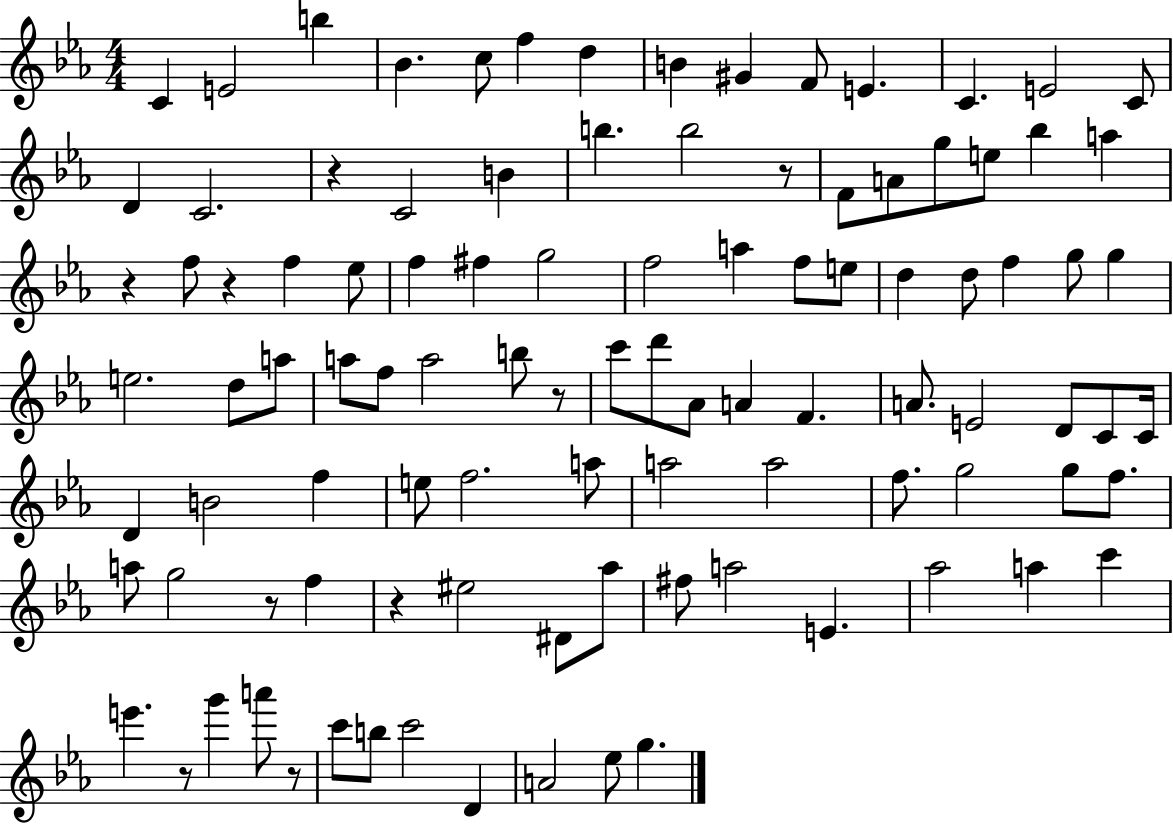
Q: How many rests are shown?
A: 9